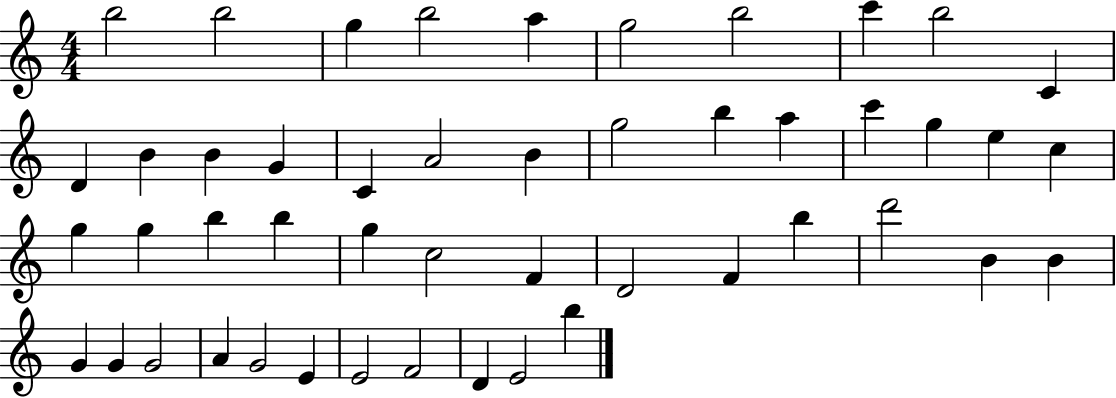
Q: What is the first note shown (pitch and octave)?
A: B5